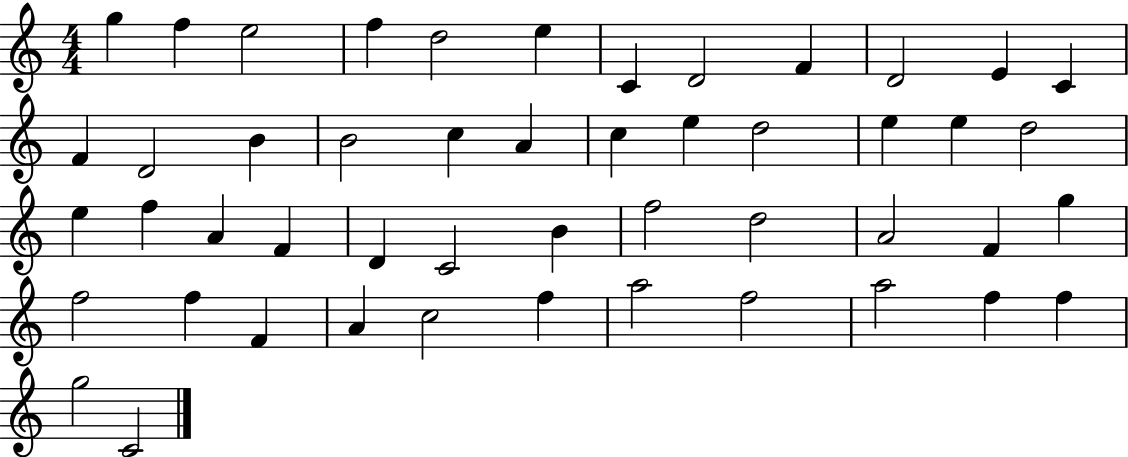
G5/q F5/q E5/h F5/q D5/h E5/q C4/q D4/h F4/q D4/h E4/q C4/q F4/q D4/h B4/q B4/h C5/q A4/q C5/q E5/q D5/h E5/q E5/q D5/h E5/q F5/q A4/q F4/q D4/q C4/h B4/q F5/h D5/h A4/h F4/q G5/q F5/h F5/q F4/q A4/q C5/h F5/q A5/h F5/h A5/h F5/q F5/q G5/h C4/h